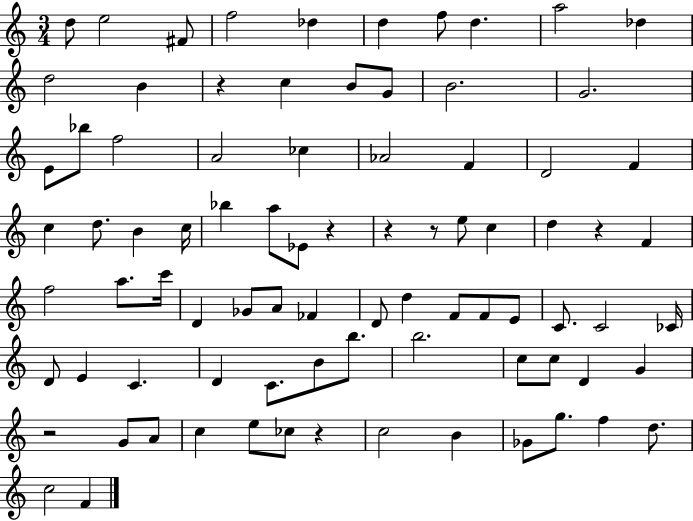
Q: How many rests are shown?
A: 7